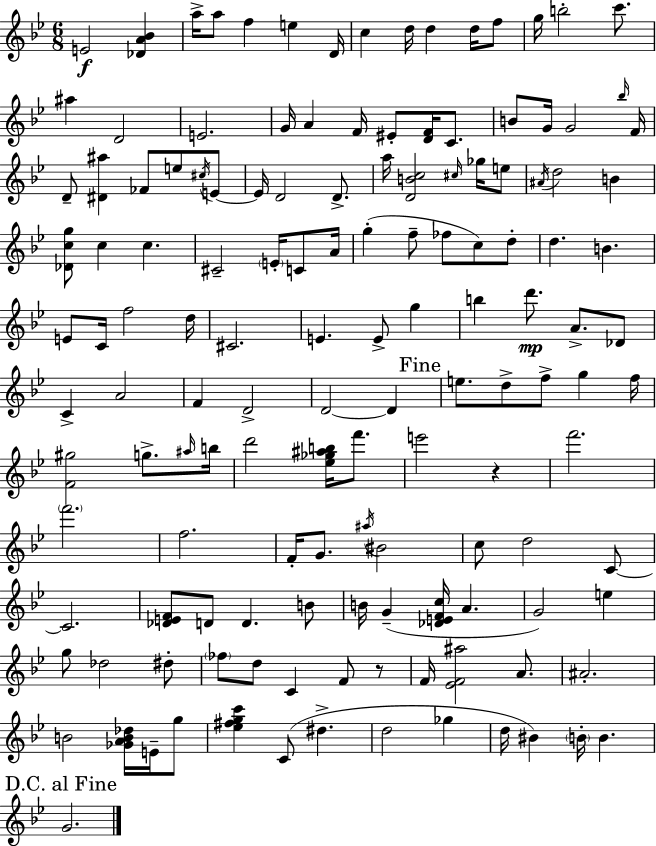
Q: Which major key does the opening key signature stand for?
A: Bb major